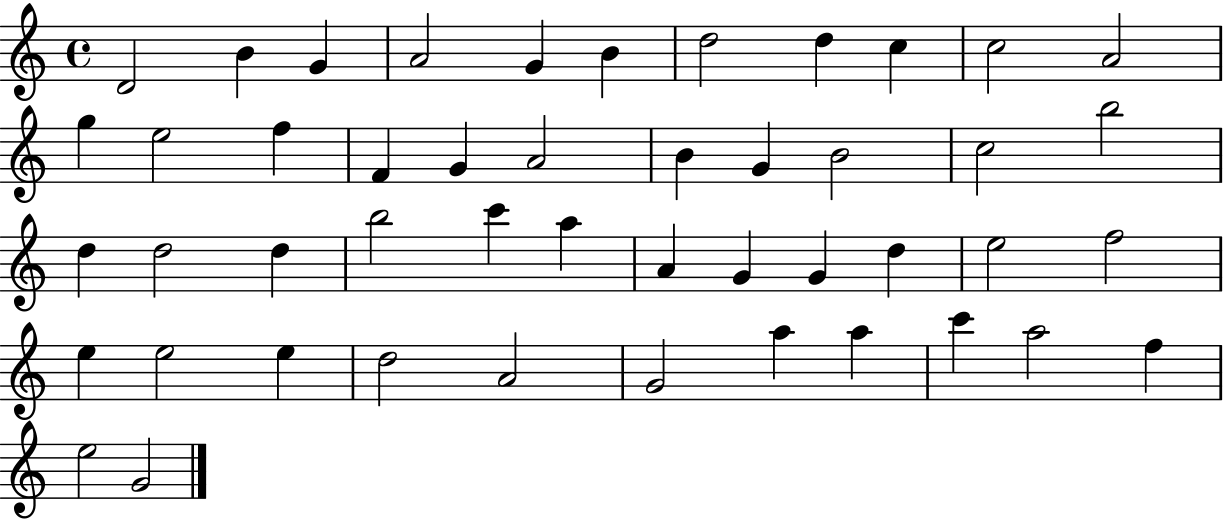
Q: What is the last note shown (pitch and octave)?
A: G4